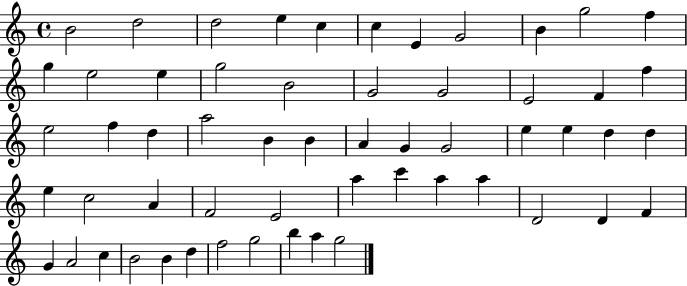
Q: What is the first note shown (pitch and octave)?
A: B4